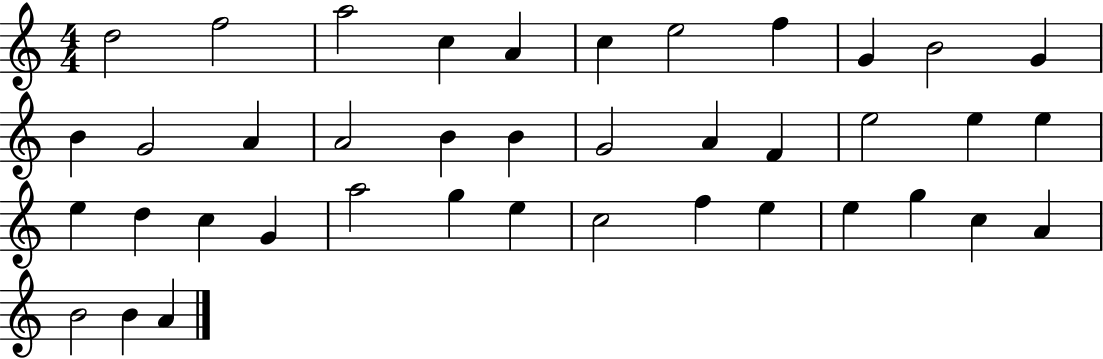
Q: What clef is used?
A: treble